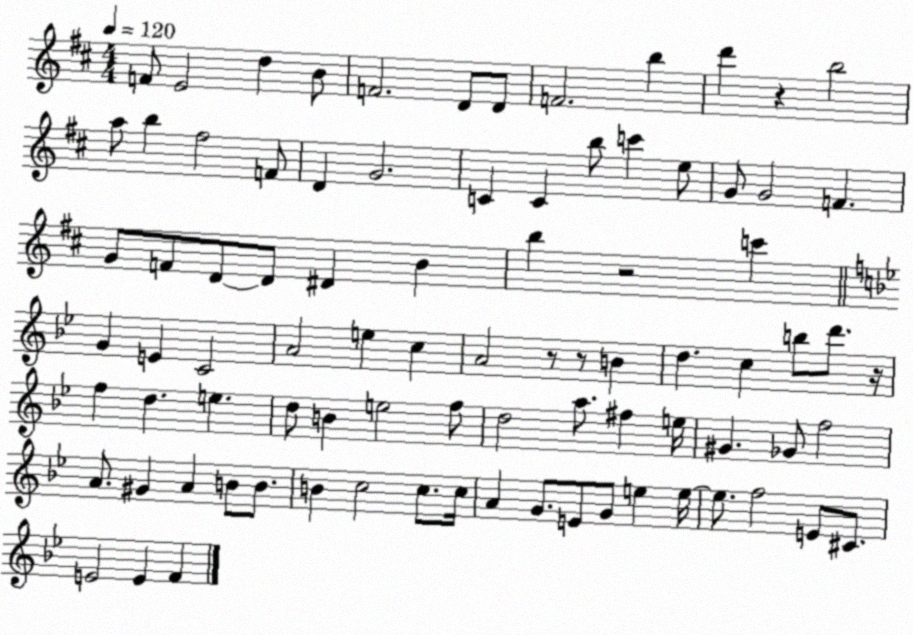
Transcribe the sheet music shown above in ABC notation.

X:1
T:
M:4/4
L:1/8
Q:1/4=120
K:D
=F E4 d2 B | =F6 D D | =F6 b2 | d'2 z2 b4 |
a b2 f4 =F | D2 G6 | =C2 =C2 b =c'2 e | G G4 =F3 |
G =F D- D ^D2 B2 | b2 z4 =c'2 ||
K:Bb
G2 =E2 C4 | A4 =e2 c2 | A4 z z =B2 | d3 c2 =b d'3/2 z/2 |
f2 d3 =e3 | d =B2 =e4 f | d4 a3/2 ^f2 =e/2 | ^G3 _G f4 |
A3/2 ^G2 A2 =B =B3/2 | =B2 c4 c3/2 c/2 | A2 G3/2 =E G =e2 =e/2- | =e3/2 f4 =E ^C3/2 |
=E4 =E2 F2 |]